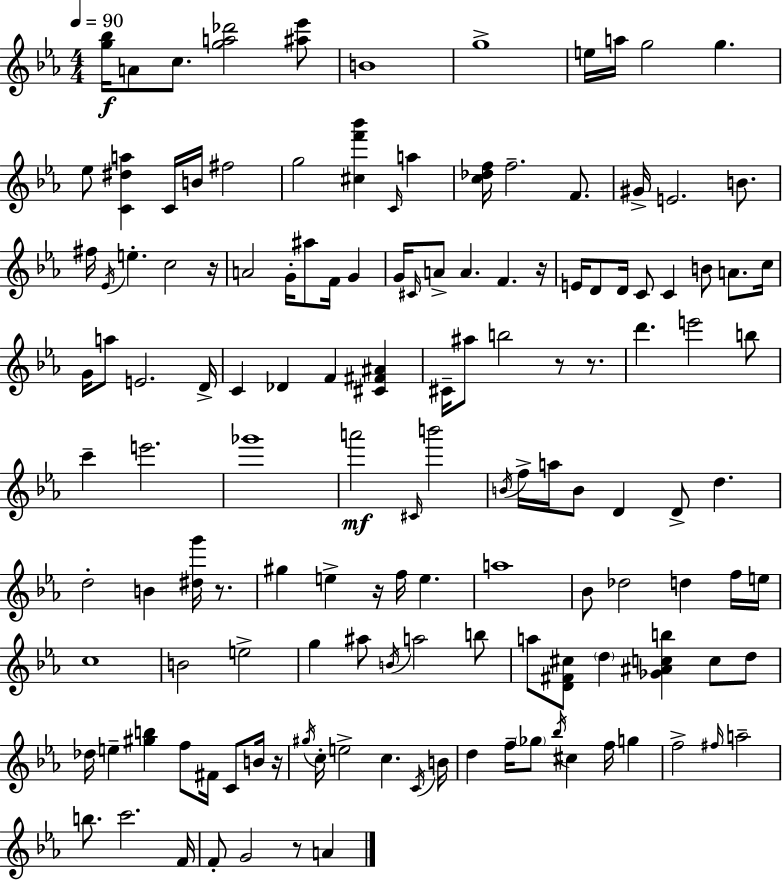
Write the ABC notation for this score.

X:1
T:
M:4/4
L:1/8
Q:1/4=90
K:Eb
!f![gb]/2 =A c3/2 [g=a_d']4 [^ae'] | =B8 | !accent!g8 | =e/2 =a/2 g4 g3 |
e [C^d=a]2 C/2 =B/2 ^f4 | g4 [^cf'b']2 {=C/2} =a2 | [c_df]/2 !tenuto!f6 F3/2 | !accent!^G/2 =E6 =B3/2 |
^f/2 {/E/2} .=e3 c4 z/2 | =A4 .G/2 ^a F/2 G2 | G/2 {^C/2} !accent!=A =A3 F3 z/2 | =E/2 D D/2 C C2 =B =A3/2 c/2 |
G/2 =a =E6 !accent!D/2 | C2 _D2 F2 [^C^F^A]2 | !tenuto!^C/2 ^a =b4 z z3/2 | d'3 =e'4 =b |
!tenuto!c'2 =e'6 | _g'8 | !mf!=a'4 {^C/2} =b'4 | {/=B/2} !accent!f/2 =a/2 =B D2 !accent!D d3 |
.d4 =B2 [^dg']/2 z3/2 | ^g2 !accent!=e2 z/2 f/2 =e3 | =a8 | B _d4 =d2 f/2 =e/2 |
c8 | =B4 !accent!=e4 | g2 ^a {/=B/2} =a4 =b | =a [D^F^c] d2 [_G^A=c=b]2 =c d |
_d/2 !tenuto!=e2 [^g=b]2 f ^F/2 C =B/2 z/2 | {/^g/2} .c/2 !accent!=e4 c3 {/C/2} =B/2 | d2 !tenuto!f/2 _g {/b/2} ^c2 f/2 =g2 | !accent!f4 {^f/2} !tenuto!=a4 |
=b3/2 c'6 F/2 | .F G4 z =A2 |]